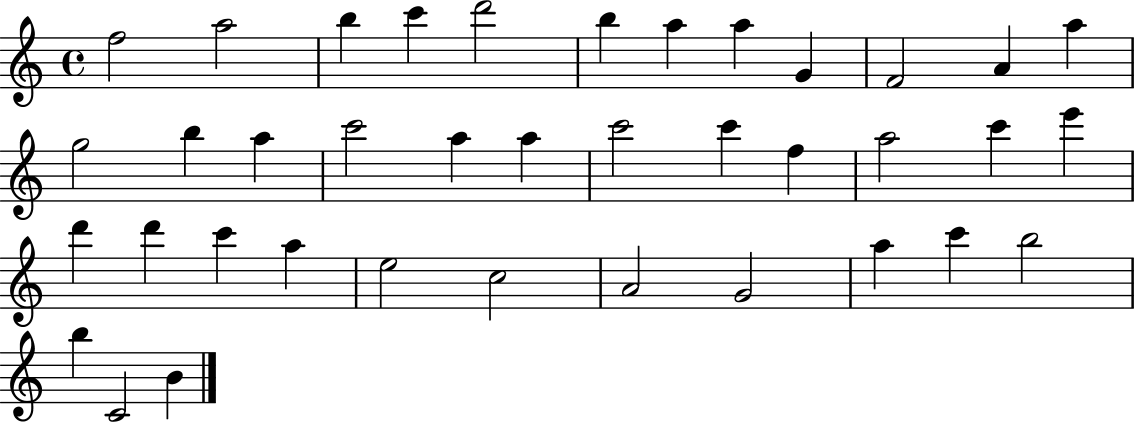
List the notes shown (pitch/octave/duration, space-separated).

F5/h A5/h B5/q C6/q D6/h B5/q A5/q A5/q G4/q F4/h A4/q A5/q G5/h B5/q A5/q C6/h A5/q A5/q C6/h C6/q F5/q A5/h C6/q E6/q D6/q D6/q C6/q A5/q E5/h C5/h A4/h G4/h A5/q C6/q B5/h B5/q C4/h B4/q